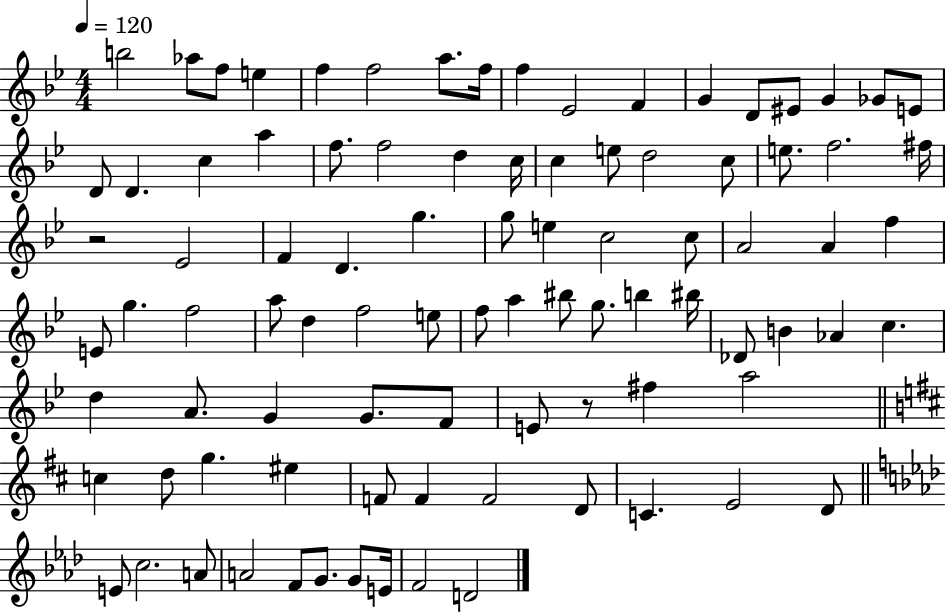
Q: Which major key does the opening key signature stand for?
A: Bb major